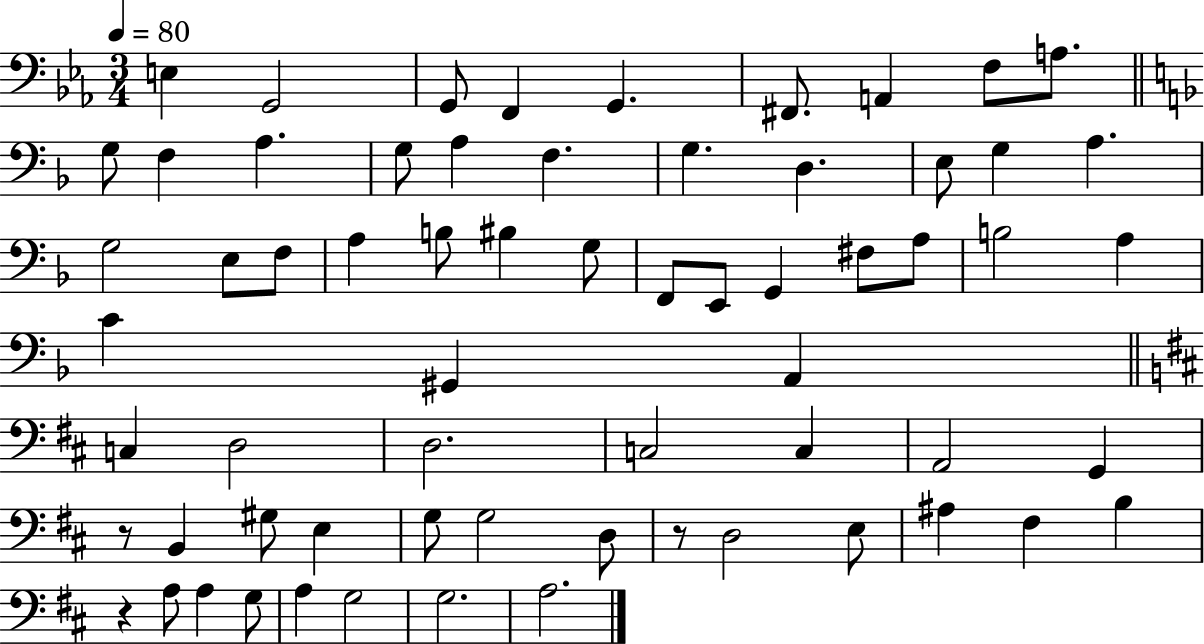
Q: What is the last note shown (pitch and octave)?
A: A3